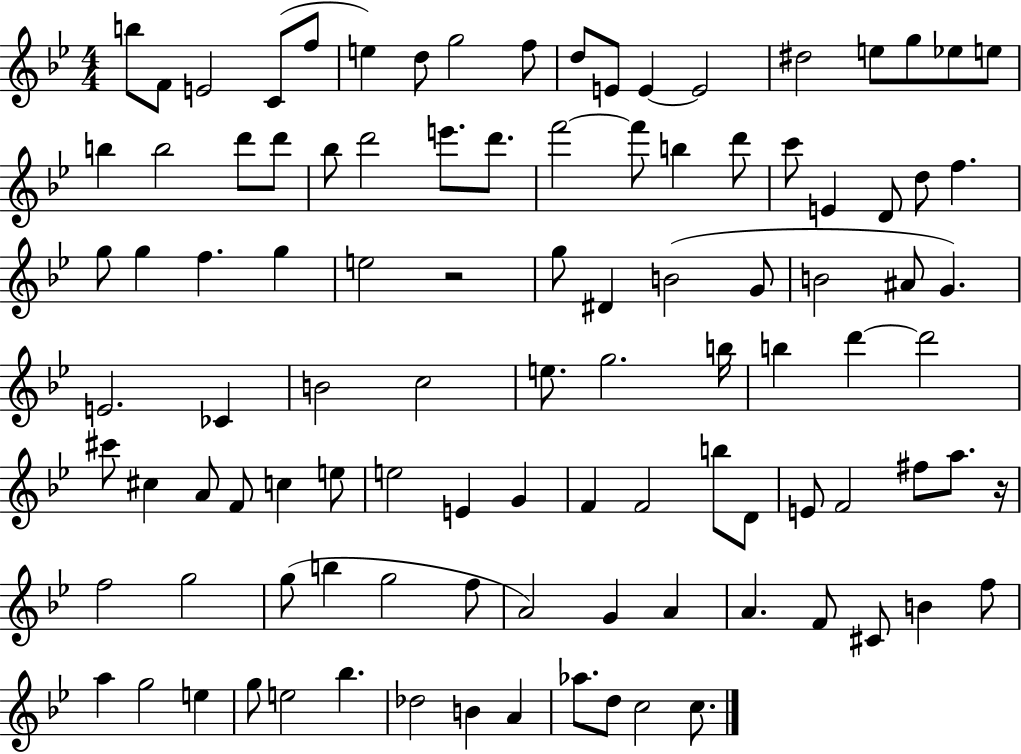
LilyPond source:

{
  \clef treble
  \numericTimeSignature
  \time 4/4
  \key bes \major
  b''8 f'8 e'2 c'8( f''8 | e''4) d''8 g''2 f''8 | d''8 e'8 e'4~ e'2 | dis''2 e''8 g''8 ees''8 e''8 | \break b''4 b''2 d'''8 d'''8 | bes''8 d'''2 e'''8. d'''8. | f'''2~ f'''8 b''4 d'''8 | c'''8 e'4 d'8 d''8 f''4. | \break g''8 g''4 f''4. g''4 | e''2 r2 | g''8 dis'4 b'2( g'8 | b'2 ais'8 g'4.) | \break e'2. ces'4 | b'2 c''2 | e''8. g''2. b''16 | b''4 d'''4~ d'''2 | \break cis'''8 cis''4 a'8 f'8 c''4 e''8 | e''2 e'4 g'4 | f'4 f'2 b''8 d'8 | e'8 f'2 fis''8 a''8. r16 | \break f''2 g''2 | g''8( b''4 g''2 f''8 | a'2) g'4 a'4 | a'4. f'8 cis'8 b'4 f''8 | \break a''4 g''2 e''4 | g''8 e''2 bes''4. | des''2 b'4 a'4 | aes''8. d''8 c''2 c''8. | \break \bar "|."
}